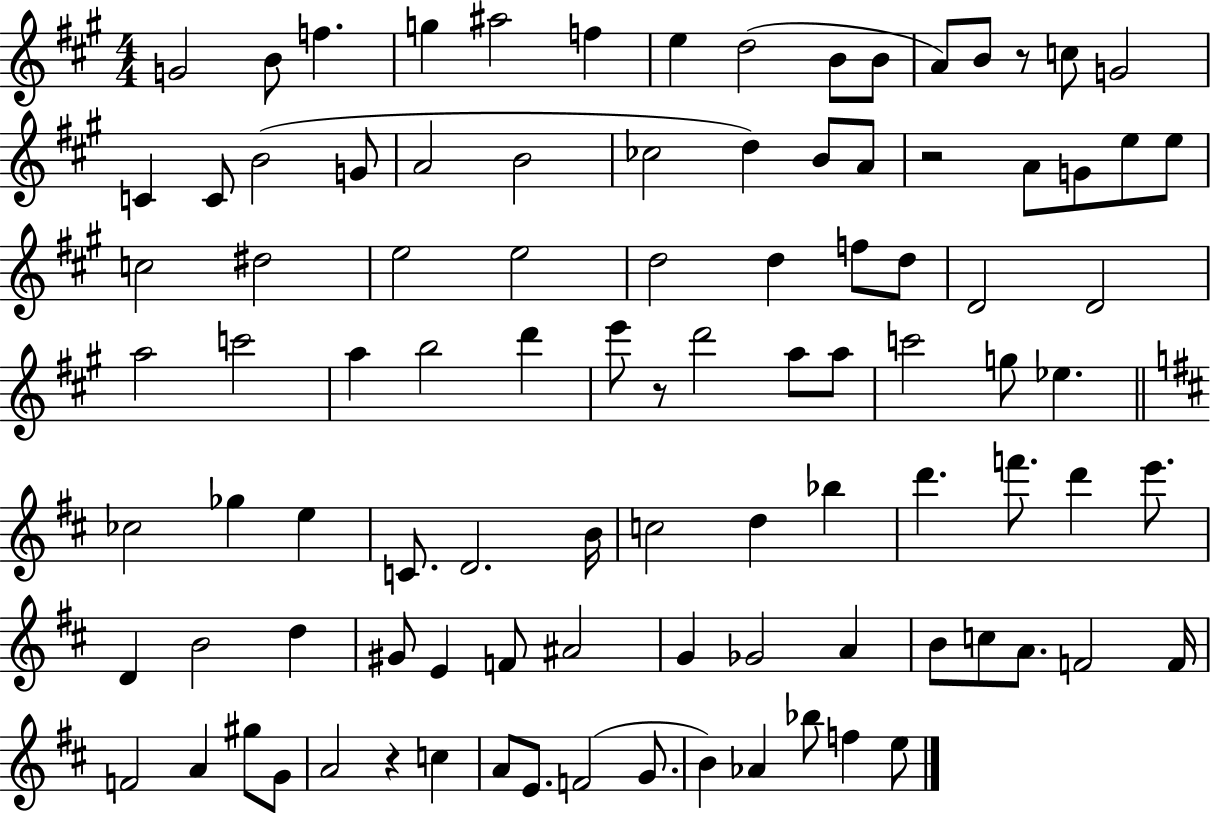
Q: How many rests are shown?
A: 4